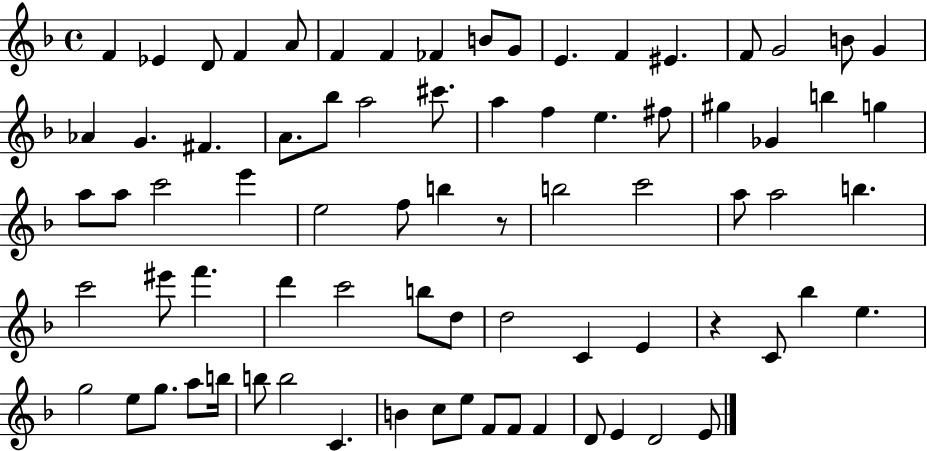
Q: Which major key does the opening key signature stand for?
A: F major